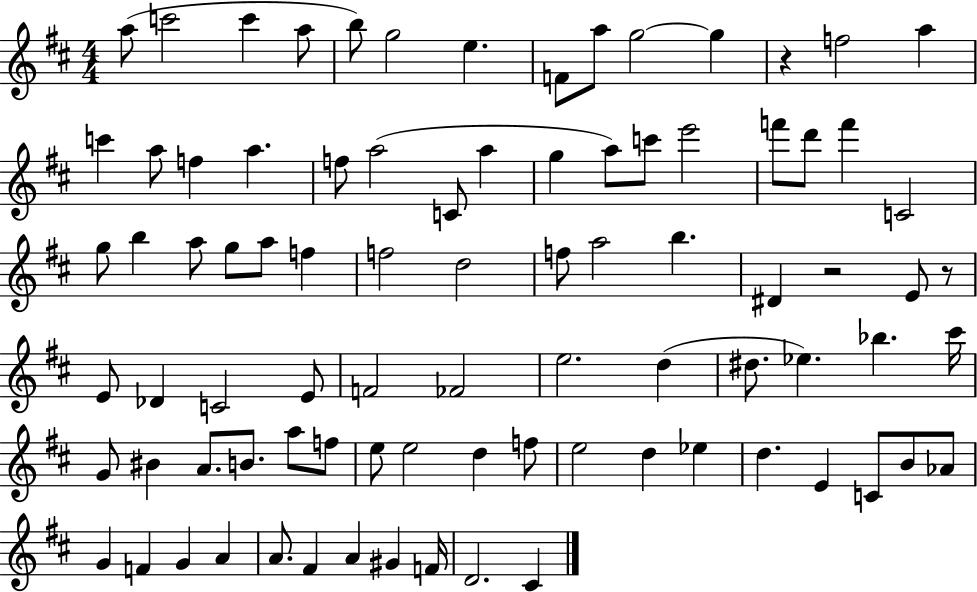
A5/e C6/h C6/q A5/e B5/e G5/h E5/q. F4/e A5/e G5/h G5/q R/q F5/h A5/q C6/q A5/e F5/q A5/q. F5/e A5/h C4/e A5/q G5/q A5/e C6/e E6/h F6/e D6/e F6/q C4/h G5/e B5/q A5/e G5/e A5/e F5/q F5/h D5/h F5/e A5/h B5/q. D#4/q R/h E4/e R/e E4/e Db4/q C4/h E4/e F4/h Fb4/h E5/h. D5/q D#5/e. Eb5/q. Bb5/q. C#6/s G4/e B#4/q A4/e. B4/e. A5/e F5/e E5/e E5/h D5/q F5/e E5/h D5/q Eb5/q D5/q. E4/q C4/e B4/e Ab4/e G4/q F4/q G4/q A4/q A4/e. F#4/q A4/q G#4/q F4/s D4/h. C#4/q